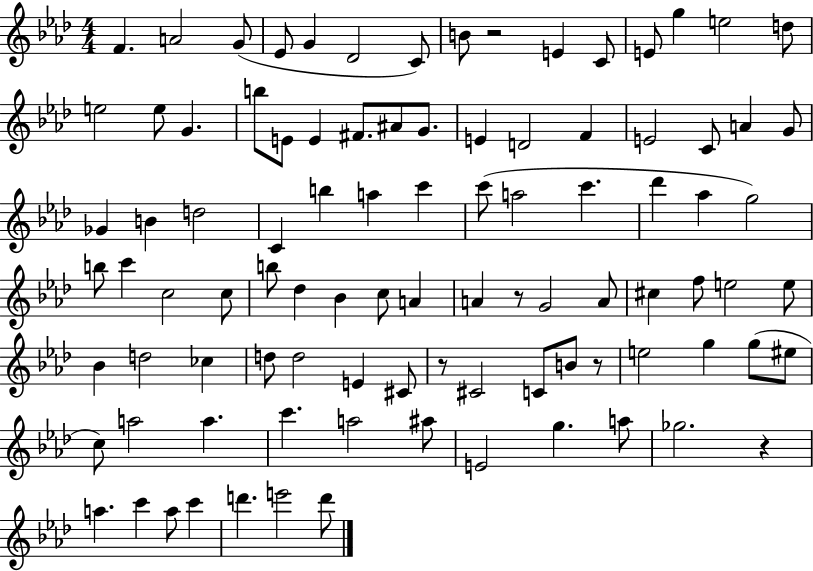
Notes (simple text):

F4/q. A4/h G4/e Eb4/e G4/q Db4/h C4/e B4/e R/h E4/q C4/e E4/e G5/q E5/h D5/e E5/h E5/e G4/q. B5/e E4/e E4/q F#4/e. A#4/e G4/e. E4/q D4/h F4/q E4/h C4/e A4/q G4/e Gb4/q B4/q D5/h C4/q B5/q A5/q C6/q C6/e A5/h C6/q. Db6/q Ab5/q G5/h B5/e C6/q C5/h C5/e B5/e Db5/q Bb4/q C5/e A4/q A4/q R/e G4/h A4/e C#5/q F5/e E5/h E5/e Bb4/q D5/h Cb5/q D5/e D5/h E4/q C#4/e R/e C#4/h C4/e B4/e R/e E5/h G5/q G5/e E#5/e C5/e A5/h A5/q. C6/q. A5/h A#5/e E4/h G5/q. A5/e Gb5/h. R/q A5/q. C6/q A5/e C6/q D6/q. E6/h D6/e